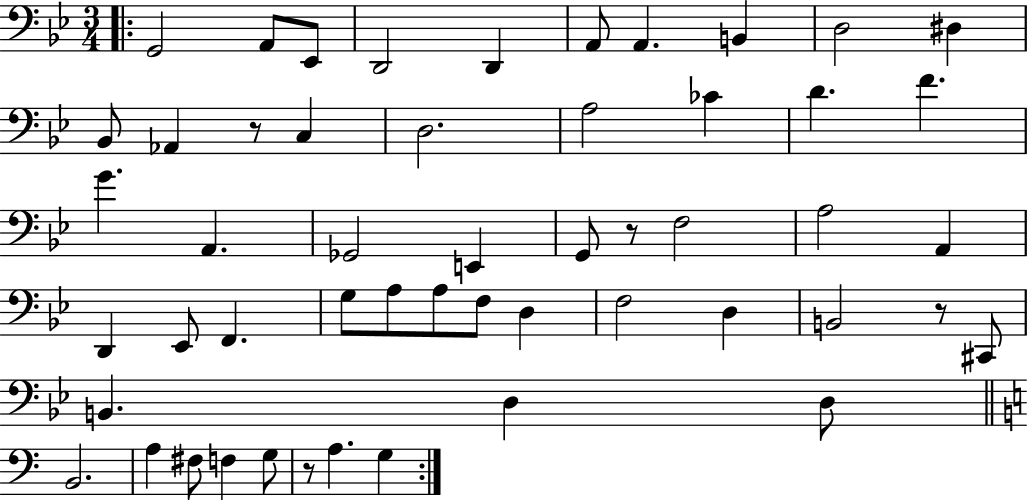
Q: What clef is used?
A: bass